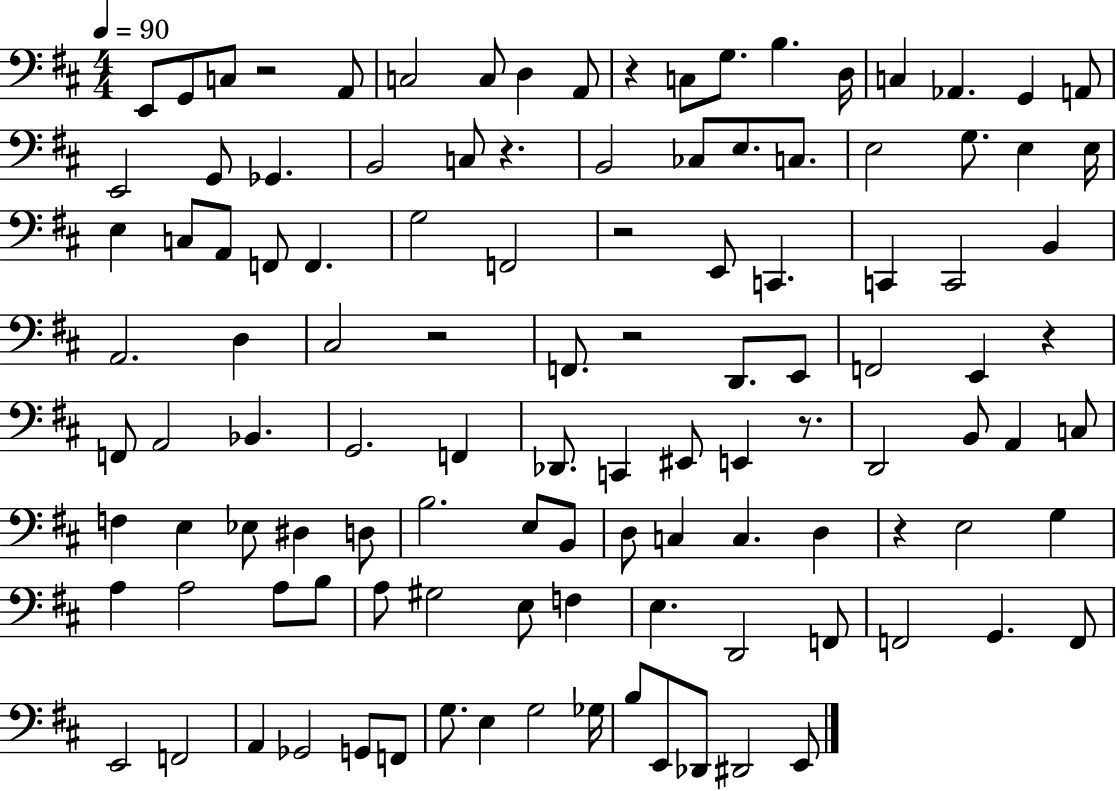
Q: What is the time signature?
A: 4/4